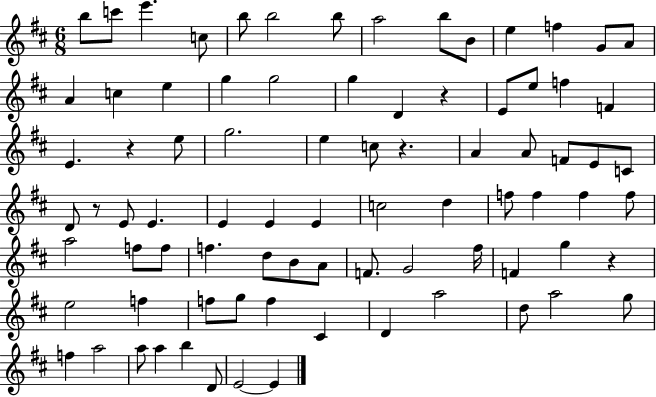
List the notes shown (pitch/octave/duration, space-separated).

B5/e C6/e E6/q. C5/e B5/e B5/h B5/e A5/h B5/e B4/e E5/q F5/q G4/e A4/e A4/q C5/q E5/q G5/q G5/h G5/q D4/q R/q E4/e E5/e F5/q F4/q E4/q. R/q E5/e G5/h. E5/q C5/e R/q. A4/q A4/e F4/e E4/e C4/e D4/e R/e E4/e E4/q. E4/q E4/q E4/q C5/h D5/q F5/e F5/q F5/q F5/e A5/h F5/e F5/e F5/q. D5/e B4/e A4/e F4/e. G4/h F#5/s F4/q G5/q R/q E5/h F5/q F5/e G5/e F5/q C#4/q D4/q A5/h D5/e A5/h G5/e F5/q A5/h A5/e A5/q B5/q D4/e E4/h E4/q